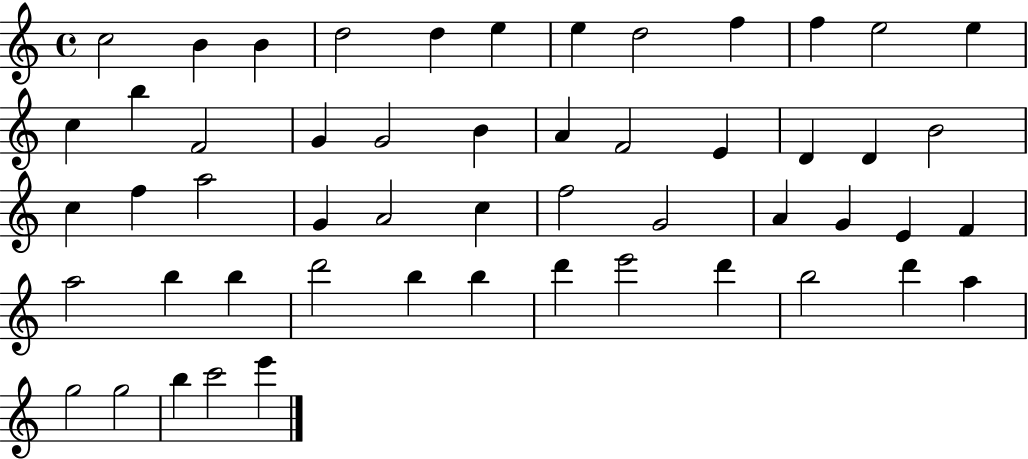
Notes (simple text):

C5/h B4/q B4/q D5/h D5/q E5/q E5/q D5/h F5/q F5/q E5/h E5/q C5/q B5/q F4/h G4/q G4/h B4/q A4/q F4/h E4/q D4/q D4/q B4/h C5/q F5/q A5/h G4/q A4/h C5/q F5/h G4/h A4/q G4/q E4/q F4/q A5/h B5/q B5/q D6/h B5/q B5/q D6/q E6/h D6/q B5/h D6/q A5/q G5/h G5/h B5/q C6/h E6/q